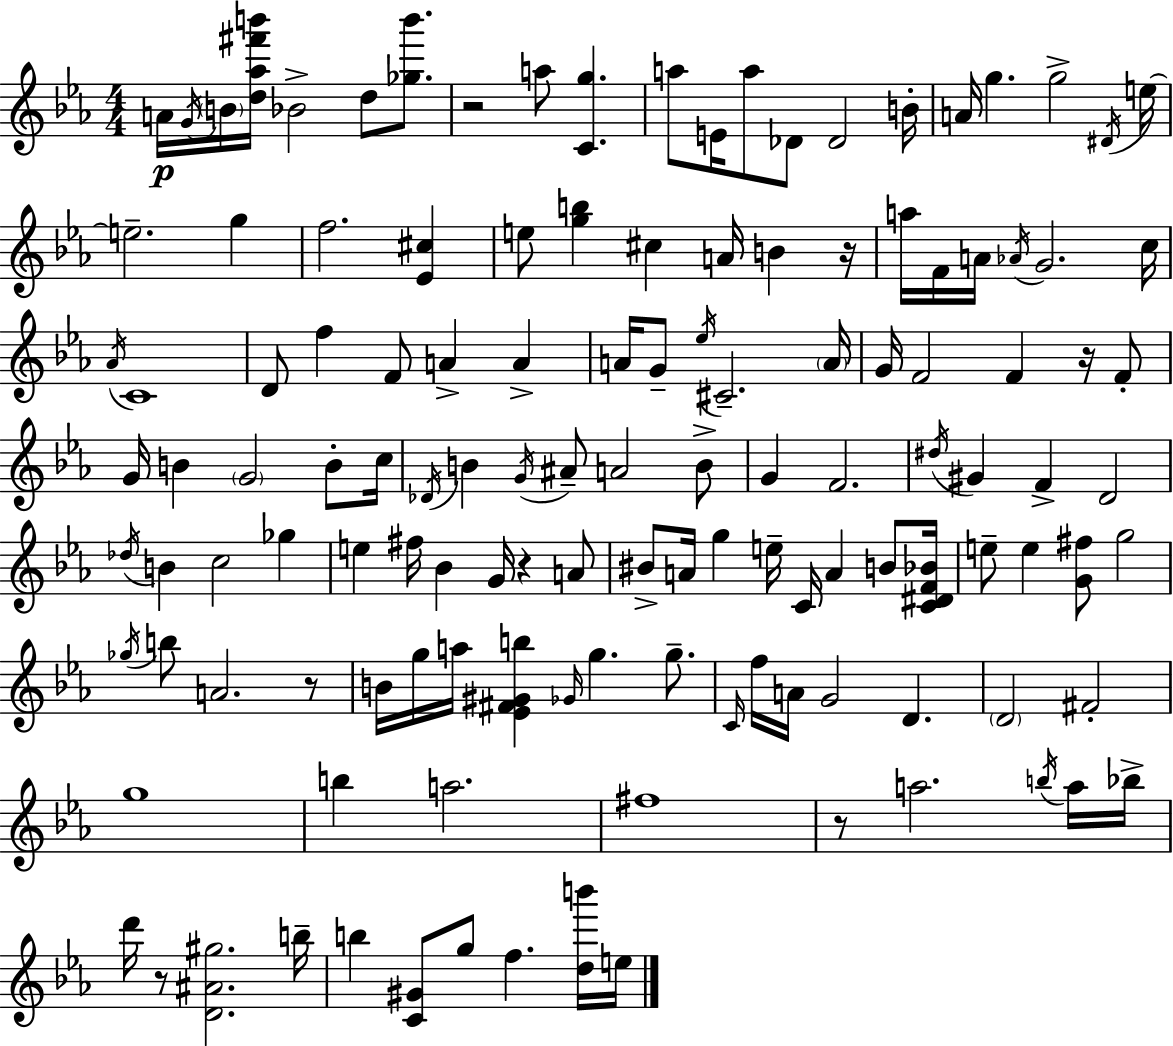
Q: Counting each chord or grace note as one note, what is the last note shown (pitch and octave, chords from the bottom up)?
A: E5